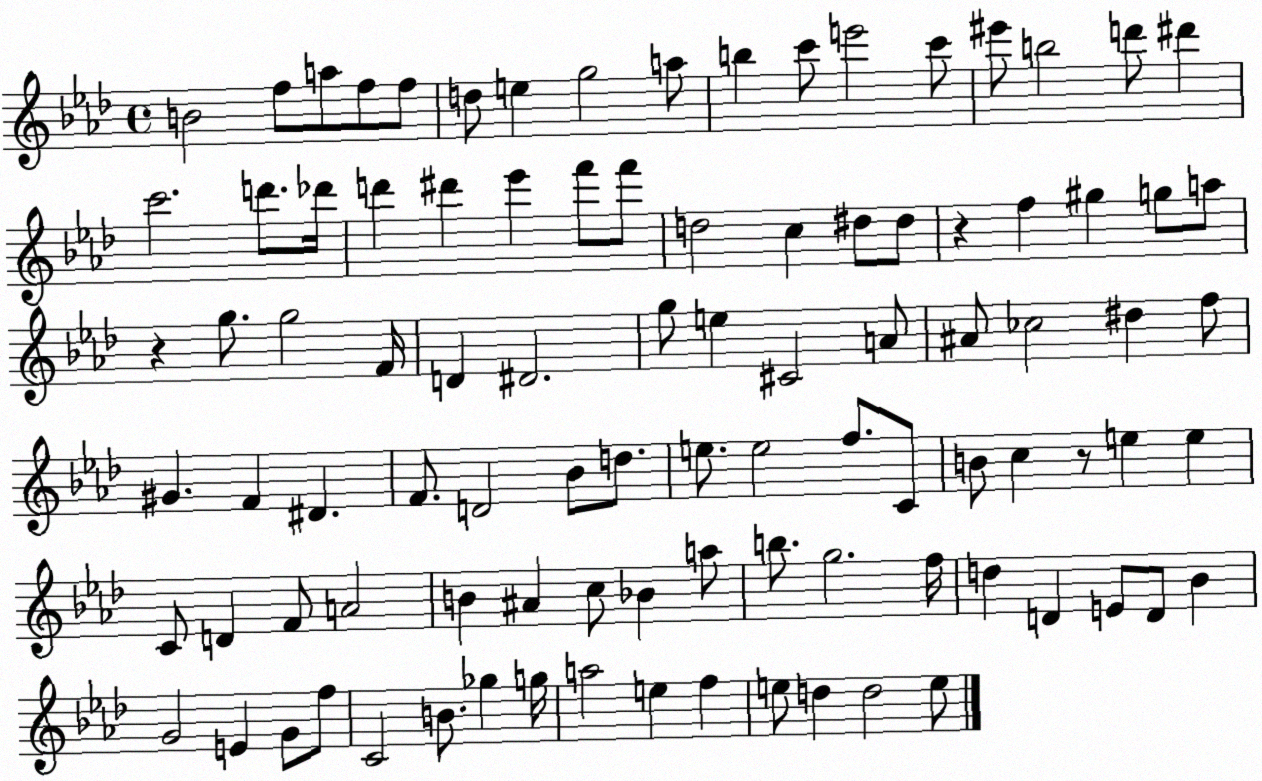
X:1
T:
M:C
L:1/8
K:Ab
=B4 f =a f f | =d =e2 g4 =a | =b2 c' =e'4 c' | ^e' =b4 =d' ^d'2 |
c'6 =d'3/2 _d'/2 | =d'2 ^d'2 e'2 f' f' | =d4 c2 ^d ^d | z2 f2 ^g2 =g =a |
z2 g3/2 g4 F/2 | =D2 ^D6 | g =e2 ^C4 =A | ^A _c4 ^d2 f |
^G3 F2 ^D3 | F3/2 =D4 B =d3/2 | =e3/2 =e4 f3/2 C | =B c2 z =e2 =e2 |
C =D2 F =A4 | =B2 ^A2 c _B2 =a | =b3/2 g6 f/2 | =d2 =D2 =E =D B2 |
G4 =E2 G f | C4 =B3/2 _g2 =g/2 | =a4 =e2 f2 | =e =d2 =d4 =e |]